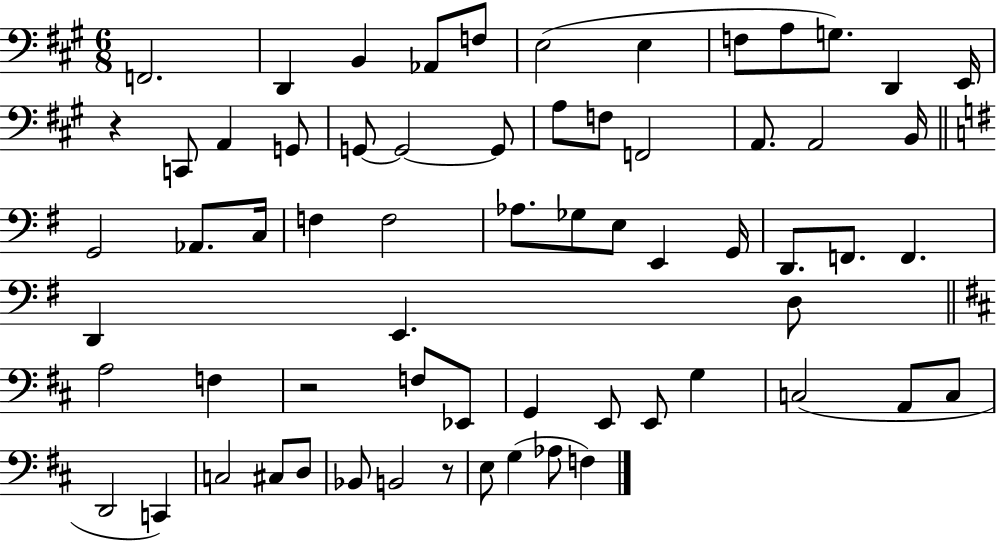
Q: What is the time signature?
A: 6/8